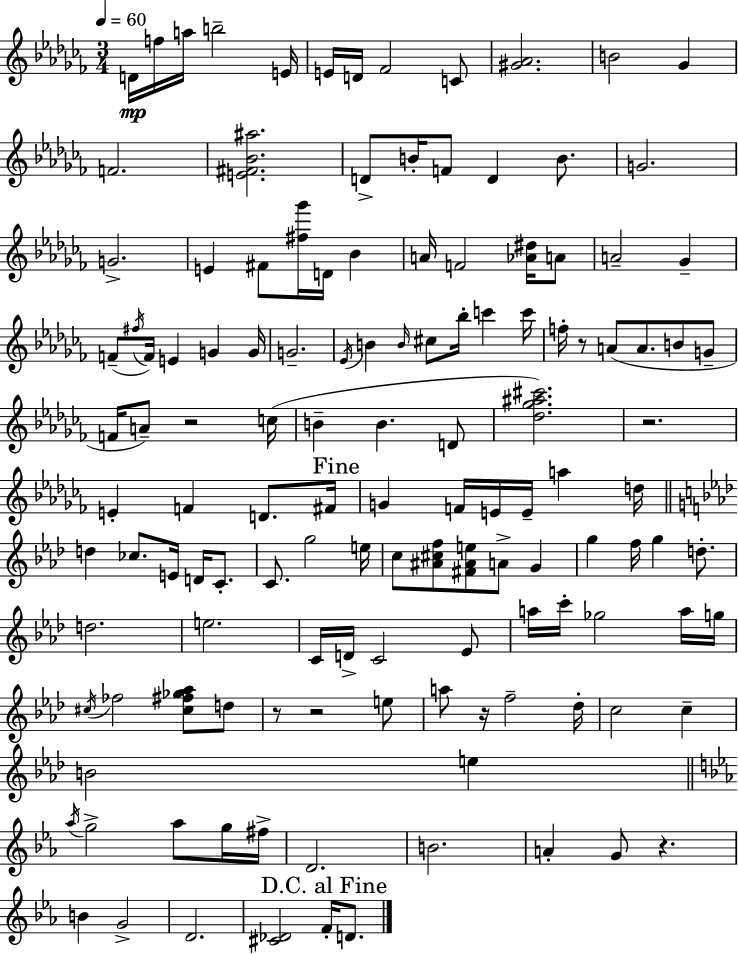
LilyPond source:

{
  \clef treble
  \numericTimeSignature
  \time 3/4
  \key aes \minor
  \tempo 4 = 60
  d'16\mp f''16 a''16 b''2-- e'16 | e'16 d'16 fes'2 c'8 | <gis' aes'>2. | b'2 ges'4 | \break f'2. | <e' fis' bes' ais''>2. | d'8-> b'16-. f'8 d'4 b'8. | g'2. | \break g'2.-> | e'4 fis'8 <fis'' ges'''>16 d'16 bes'4 | a'16 f'2 <aes' dis''>16 a'8 | a'2-- ges'4-- | \break f'8--( \acciaccatura { fis''16 } f'16) e'4 g'4 g'16 | g'2.-- | \acciaccatura { ees'16 } b'4 \grace { b'16 } cis''8 bes''16-. c'''4 c'''16 | f''16-. r8 a'8( a'8. b'8 g'8-- | \break f'16 a'8--) r2 c''16( | b'4-- b'4. d'8 | <des'' ges'' ais'' cis'''>2.) | r2. | \break e'4-. f'4 d'8. fis'16 | \once \override Score.RehearsalMark.break-visibility = #begin-of-line-invisible \once \override Score.RehearsalMark.self-alignment-X = #RIGHT \mark "Fine" g'4 f'16 e'16 e'16-- a''4 d''16 | \bar "||" \break \key aes \major d''4 ces''8. e'16 d'16 c'8.-. | c'8. g''2 e''16 | c''8 <ais' cis'' f''>8 <fis' ais' e''>8 a'8-> g'4 | g''4 f''16 g''4 d''8.-. | \break d''2. | e''2. | c'16 d'16-> c'2 ees'8 | a''16 c'''16-. ges''2 a''16 g''16 | \break \acciaccatura { cis''16 } fes''2 <cis'' fis'' ges'' aes''>8 d''8 | r8 r2 e''8 | a''8 r16 f''2-- des''16-. | c''2 c''4-- | \break b'2 e''4 | \bar "||" \break \key ees \major \acciaccatura { aes''16 } g''2-> aes''8 g''16 fis''16-> | d'2. | b'2. | a'4-. g'8 r4. | \break b'4 g'2-> | d'2. | <cis' des'>2 f'16-. d'8. | \once \override Score.RehearsalMark.break-visibility = #begin-of-line-invisible \once \override Score.RehearsalMark.self-alignment-X = #RIGHT \mark "D.C. al Fine" \bar "|."
}